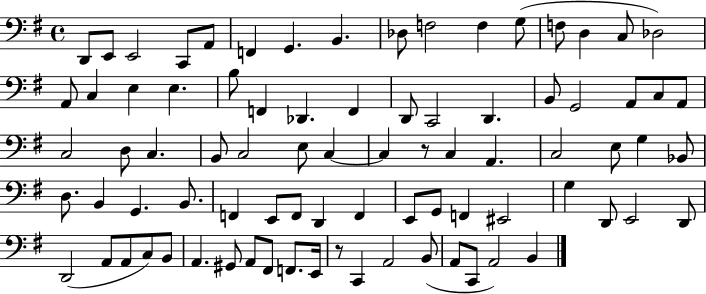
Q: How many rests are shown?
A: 2